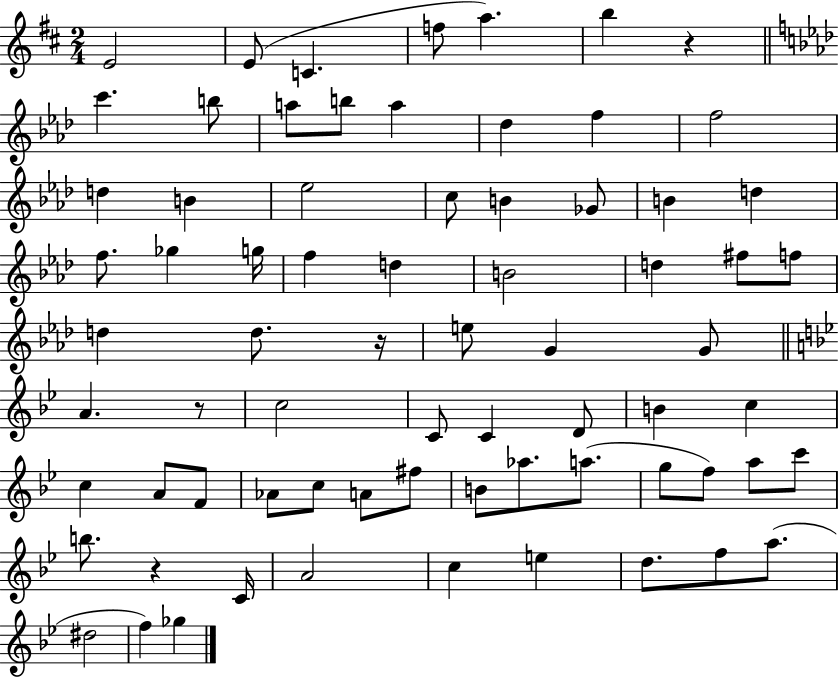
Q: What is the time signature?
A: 2/4